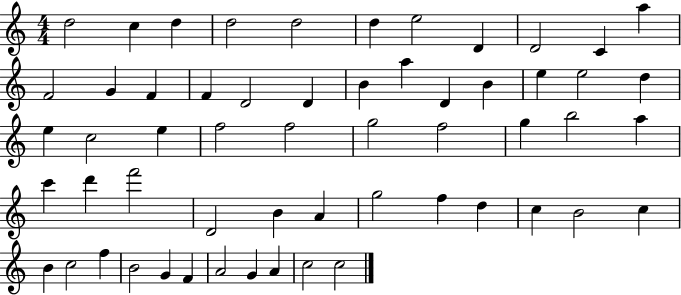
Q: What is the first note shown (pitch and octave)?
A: D5